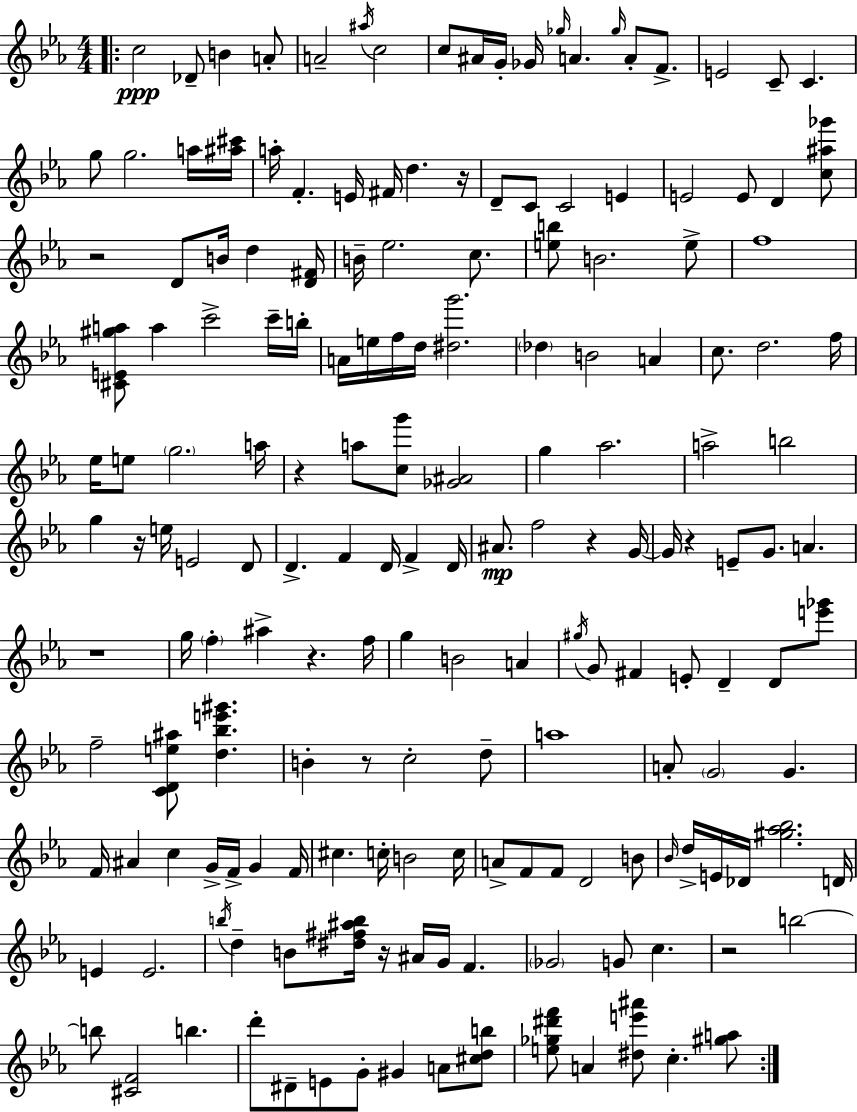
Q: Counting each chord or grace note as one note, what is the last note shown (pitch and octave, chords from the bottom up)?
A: [G#5,A5]